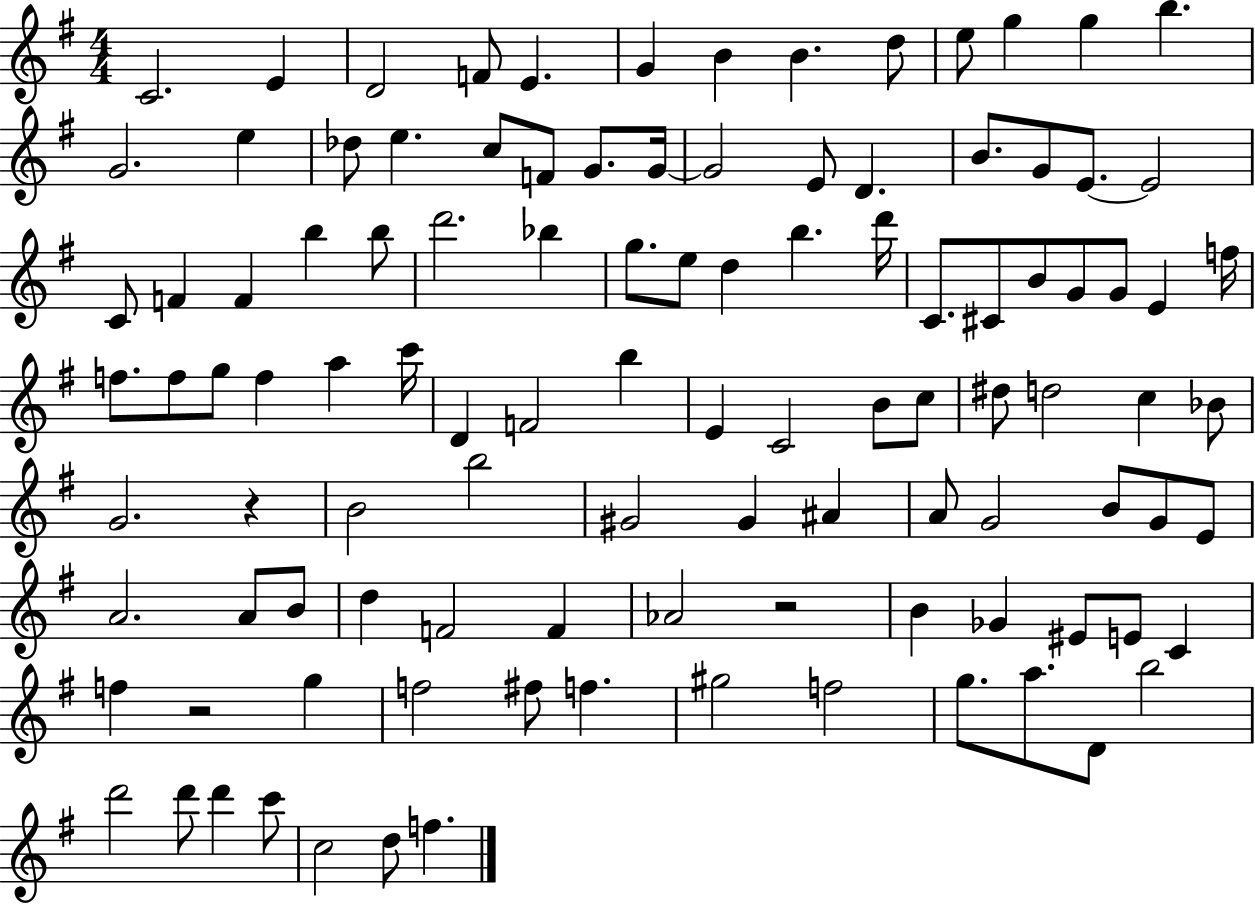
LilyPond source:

{
  \clef treble
  \numericTimeSignature
  \time 4/4
  \key g \major
  c'2. e'4 | d'2 f'8 e'4. | g'4 b'4 b'4. d''8 | e''8 g''4 g''4 b''4. | \break g'2. e''4 | des''8 e''4. c''8 f'8 g'8. g'16~ | g'2 e'8 d'4. | b'8. g'8 e'8.~ e'2 | \break c'8 f'4 f'4 b''4 b''8 | d'''2. bes''4 | g''8. e''8 d''4 b''4. d'''16 | c'8. cis'8 b'8 g'8 g'8 e'4 f''16 | \break f''8. f''8 g''8 f''4 a''4 c'''16 | d'4 f'2 b''4 | e'4 c'2 b'8 c''8 | dis''8 d''2 c''4 bes'8 | \break g'2. r4 | b'2 b''2 | gis'2 gis'4 ais'4 | a'8 g'2 b'8 g'8 e'8 | \break a'2. a'8 b'8 | d''4 f'2 f'4 | aes'2 r2 | b'4 ges'4 eis'8 e'8 c'4 | \break f''4 r2 g''4 | f''2 fis''8 f''4. | gis''2 f''2 | g''8. a''8. d'8 b''2 | \break d'''2 d'''8 d'''4 c'''8 | c''2 d''8 f''4. | \bar "|."
}